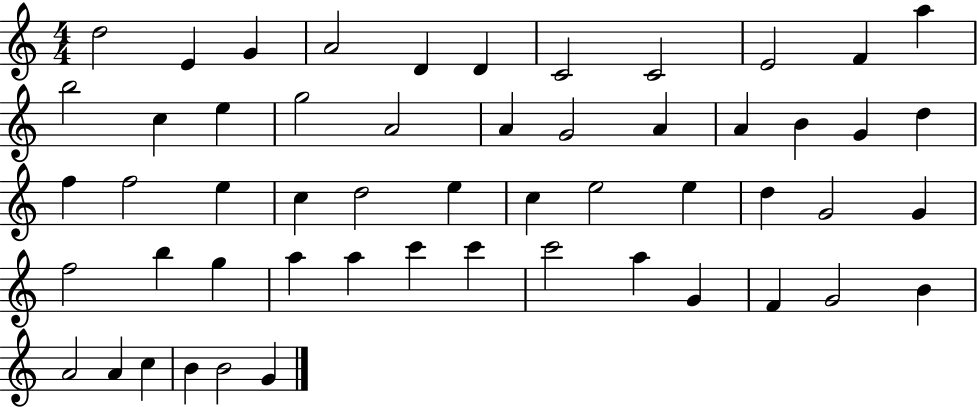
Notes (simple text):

D5/h E4/q G4/q A4/h D4/q D4/q C4/h C4/h E4/h F4/q A5/q B5/h C5/q E5/q G5/h A4/h A4/q G4/h A4/q A4/q B4/q G4/q D5/q F5/q F5/h E5/q C5/q D5/h E5/q C5/q E5/h E5/q D5/q G4/h G4/q F5/h B5/q G5/q A5/q A5/q C6/q C6/q C6/h A5/q G4/q F4/q G4/h B4/q A4/h A4/q C5/q B4/q B4/h G4/q